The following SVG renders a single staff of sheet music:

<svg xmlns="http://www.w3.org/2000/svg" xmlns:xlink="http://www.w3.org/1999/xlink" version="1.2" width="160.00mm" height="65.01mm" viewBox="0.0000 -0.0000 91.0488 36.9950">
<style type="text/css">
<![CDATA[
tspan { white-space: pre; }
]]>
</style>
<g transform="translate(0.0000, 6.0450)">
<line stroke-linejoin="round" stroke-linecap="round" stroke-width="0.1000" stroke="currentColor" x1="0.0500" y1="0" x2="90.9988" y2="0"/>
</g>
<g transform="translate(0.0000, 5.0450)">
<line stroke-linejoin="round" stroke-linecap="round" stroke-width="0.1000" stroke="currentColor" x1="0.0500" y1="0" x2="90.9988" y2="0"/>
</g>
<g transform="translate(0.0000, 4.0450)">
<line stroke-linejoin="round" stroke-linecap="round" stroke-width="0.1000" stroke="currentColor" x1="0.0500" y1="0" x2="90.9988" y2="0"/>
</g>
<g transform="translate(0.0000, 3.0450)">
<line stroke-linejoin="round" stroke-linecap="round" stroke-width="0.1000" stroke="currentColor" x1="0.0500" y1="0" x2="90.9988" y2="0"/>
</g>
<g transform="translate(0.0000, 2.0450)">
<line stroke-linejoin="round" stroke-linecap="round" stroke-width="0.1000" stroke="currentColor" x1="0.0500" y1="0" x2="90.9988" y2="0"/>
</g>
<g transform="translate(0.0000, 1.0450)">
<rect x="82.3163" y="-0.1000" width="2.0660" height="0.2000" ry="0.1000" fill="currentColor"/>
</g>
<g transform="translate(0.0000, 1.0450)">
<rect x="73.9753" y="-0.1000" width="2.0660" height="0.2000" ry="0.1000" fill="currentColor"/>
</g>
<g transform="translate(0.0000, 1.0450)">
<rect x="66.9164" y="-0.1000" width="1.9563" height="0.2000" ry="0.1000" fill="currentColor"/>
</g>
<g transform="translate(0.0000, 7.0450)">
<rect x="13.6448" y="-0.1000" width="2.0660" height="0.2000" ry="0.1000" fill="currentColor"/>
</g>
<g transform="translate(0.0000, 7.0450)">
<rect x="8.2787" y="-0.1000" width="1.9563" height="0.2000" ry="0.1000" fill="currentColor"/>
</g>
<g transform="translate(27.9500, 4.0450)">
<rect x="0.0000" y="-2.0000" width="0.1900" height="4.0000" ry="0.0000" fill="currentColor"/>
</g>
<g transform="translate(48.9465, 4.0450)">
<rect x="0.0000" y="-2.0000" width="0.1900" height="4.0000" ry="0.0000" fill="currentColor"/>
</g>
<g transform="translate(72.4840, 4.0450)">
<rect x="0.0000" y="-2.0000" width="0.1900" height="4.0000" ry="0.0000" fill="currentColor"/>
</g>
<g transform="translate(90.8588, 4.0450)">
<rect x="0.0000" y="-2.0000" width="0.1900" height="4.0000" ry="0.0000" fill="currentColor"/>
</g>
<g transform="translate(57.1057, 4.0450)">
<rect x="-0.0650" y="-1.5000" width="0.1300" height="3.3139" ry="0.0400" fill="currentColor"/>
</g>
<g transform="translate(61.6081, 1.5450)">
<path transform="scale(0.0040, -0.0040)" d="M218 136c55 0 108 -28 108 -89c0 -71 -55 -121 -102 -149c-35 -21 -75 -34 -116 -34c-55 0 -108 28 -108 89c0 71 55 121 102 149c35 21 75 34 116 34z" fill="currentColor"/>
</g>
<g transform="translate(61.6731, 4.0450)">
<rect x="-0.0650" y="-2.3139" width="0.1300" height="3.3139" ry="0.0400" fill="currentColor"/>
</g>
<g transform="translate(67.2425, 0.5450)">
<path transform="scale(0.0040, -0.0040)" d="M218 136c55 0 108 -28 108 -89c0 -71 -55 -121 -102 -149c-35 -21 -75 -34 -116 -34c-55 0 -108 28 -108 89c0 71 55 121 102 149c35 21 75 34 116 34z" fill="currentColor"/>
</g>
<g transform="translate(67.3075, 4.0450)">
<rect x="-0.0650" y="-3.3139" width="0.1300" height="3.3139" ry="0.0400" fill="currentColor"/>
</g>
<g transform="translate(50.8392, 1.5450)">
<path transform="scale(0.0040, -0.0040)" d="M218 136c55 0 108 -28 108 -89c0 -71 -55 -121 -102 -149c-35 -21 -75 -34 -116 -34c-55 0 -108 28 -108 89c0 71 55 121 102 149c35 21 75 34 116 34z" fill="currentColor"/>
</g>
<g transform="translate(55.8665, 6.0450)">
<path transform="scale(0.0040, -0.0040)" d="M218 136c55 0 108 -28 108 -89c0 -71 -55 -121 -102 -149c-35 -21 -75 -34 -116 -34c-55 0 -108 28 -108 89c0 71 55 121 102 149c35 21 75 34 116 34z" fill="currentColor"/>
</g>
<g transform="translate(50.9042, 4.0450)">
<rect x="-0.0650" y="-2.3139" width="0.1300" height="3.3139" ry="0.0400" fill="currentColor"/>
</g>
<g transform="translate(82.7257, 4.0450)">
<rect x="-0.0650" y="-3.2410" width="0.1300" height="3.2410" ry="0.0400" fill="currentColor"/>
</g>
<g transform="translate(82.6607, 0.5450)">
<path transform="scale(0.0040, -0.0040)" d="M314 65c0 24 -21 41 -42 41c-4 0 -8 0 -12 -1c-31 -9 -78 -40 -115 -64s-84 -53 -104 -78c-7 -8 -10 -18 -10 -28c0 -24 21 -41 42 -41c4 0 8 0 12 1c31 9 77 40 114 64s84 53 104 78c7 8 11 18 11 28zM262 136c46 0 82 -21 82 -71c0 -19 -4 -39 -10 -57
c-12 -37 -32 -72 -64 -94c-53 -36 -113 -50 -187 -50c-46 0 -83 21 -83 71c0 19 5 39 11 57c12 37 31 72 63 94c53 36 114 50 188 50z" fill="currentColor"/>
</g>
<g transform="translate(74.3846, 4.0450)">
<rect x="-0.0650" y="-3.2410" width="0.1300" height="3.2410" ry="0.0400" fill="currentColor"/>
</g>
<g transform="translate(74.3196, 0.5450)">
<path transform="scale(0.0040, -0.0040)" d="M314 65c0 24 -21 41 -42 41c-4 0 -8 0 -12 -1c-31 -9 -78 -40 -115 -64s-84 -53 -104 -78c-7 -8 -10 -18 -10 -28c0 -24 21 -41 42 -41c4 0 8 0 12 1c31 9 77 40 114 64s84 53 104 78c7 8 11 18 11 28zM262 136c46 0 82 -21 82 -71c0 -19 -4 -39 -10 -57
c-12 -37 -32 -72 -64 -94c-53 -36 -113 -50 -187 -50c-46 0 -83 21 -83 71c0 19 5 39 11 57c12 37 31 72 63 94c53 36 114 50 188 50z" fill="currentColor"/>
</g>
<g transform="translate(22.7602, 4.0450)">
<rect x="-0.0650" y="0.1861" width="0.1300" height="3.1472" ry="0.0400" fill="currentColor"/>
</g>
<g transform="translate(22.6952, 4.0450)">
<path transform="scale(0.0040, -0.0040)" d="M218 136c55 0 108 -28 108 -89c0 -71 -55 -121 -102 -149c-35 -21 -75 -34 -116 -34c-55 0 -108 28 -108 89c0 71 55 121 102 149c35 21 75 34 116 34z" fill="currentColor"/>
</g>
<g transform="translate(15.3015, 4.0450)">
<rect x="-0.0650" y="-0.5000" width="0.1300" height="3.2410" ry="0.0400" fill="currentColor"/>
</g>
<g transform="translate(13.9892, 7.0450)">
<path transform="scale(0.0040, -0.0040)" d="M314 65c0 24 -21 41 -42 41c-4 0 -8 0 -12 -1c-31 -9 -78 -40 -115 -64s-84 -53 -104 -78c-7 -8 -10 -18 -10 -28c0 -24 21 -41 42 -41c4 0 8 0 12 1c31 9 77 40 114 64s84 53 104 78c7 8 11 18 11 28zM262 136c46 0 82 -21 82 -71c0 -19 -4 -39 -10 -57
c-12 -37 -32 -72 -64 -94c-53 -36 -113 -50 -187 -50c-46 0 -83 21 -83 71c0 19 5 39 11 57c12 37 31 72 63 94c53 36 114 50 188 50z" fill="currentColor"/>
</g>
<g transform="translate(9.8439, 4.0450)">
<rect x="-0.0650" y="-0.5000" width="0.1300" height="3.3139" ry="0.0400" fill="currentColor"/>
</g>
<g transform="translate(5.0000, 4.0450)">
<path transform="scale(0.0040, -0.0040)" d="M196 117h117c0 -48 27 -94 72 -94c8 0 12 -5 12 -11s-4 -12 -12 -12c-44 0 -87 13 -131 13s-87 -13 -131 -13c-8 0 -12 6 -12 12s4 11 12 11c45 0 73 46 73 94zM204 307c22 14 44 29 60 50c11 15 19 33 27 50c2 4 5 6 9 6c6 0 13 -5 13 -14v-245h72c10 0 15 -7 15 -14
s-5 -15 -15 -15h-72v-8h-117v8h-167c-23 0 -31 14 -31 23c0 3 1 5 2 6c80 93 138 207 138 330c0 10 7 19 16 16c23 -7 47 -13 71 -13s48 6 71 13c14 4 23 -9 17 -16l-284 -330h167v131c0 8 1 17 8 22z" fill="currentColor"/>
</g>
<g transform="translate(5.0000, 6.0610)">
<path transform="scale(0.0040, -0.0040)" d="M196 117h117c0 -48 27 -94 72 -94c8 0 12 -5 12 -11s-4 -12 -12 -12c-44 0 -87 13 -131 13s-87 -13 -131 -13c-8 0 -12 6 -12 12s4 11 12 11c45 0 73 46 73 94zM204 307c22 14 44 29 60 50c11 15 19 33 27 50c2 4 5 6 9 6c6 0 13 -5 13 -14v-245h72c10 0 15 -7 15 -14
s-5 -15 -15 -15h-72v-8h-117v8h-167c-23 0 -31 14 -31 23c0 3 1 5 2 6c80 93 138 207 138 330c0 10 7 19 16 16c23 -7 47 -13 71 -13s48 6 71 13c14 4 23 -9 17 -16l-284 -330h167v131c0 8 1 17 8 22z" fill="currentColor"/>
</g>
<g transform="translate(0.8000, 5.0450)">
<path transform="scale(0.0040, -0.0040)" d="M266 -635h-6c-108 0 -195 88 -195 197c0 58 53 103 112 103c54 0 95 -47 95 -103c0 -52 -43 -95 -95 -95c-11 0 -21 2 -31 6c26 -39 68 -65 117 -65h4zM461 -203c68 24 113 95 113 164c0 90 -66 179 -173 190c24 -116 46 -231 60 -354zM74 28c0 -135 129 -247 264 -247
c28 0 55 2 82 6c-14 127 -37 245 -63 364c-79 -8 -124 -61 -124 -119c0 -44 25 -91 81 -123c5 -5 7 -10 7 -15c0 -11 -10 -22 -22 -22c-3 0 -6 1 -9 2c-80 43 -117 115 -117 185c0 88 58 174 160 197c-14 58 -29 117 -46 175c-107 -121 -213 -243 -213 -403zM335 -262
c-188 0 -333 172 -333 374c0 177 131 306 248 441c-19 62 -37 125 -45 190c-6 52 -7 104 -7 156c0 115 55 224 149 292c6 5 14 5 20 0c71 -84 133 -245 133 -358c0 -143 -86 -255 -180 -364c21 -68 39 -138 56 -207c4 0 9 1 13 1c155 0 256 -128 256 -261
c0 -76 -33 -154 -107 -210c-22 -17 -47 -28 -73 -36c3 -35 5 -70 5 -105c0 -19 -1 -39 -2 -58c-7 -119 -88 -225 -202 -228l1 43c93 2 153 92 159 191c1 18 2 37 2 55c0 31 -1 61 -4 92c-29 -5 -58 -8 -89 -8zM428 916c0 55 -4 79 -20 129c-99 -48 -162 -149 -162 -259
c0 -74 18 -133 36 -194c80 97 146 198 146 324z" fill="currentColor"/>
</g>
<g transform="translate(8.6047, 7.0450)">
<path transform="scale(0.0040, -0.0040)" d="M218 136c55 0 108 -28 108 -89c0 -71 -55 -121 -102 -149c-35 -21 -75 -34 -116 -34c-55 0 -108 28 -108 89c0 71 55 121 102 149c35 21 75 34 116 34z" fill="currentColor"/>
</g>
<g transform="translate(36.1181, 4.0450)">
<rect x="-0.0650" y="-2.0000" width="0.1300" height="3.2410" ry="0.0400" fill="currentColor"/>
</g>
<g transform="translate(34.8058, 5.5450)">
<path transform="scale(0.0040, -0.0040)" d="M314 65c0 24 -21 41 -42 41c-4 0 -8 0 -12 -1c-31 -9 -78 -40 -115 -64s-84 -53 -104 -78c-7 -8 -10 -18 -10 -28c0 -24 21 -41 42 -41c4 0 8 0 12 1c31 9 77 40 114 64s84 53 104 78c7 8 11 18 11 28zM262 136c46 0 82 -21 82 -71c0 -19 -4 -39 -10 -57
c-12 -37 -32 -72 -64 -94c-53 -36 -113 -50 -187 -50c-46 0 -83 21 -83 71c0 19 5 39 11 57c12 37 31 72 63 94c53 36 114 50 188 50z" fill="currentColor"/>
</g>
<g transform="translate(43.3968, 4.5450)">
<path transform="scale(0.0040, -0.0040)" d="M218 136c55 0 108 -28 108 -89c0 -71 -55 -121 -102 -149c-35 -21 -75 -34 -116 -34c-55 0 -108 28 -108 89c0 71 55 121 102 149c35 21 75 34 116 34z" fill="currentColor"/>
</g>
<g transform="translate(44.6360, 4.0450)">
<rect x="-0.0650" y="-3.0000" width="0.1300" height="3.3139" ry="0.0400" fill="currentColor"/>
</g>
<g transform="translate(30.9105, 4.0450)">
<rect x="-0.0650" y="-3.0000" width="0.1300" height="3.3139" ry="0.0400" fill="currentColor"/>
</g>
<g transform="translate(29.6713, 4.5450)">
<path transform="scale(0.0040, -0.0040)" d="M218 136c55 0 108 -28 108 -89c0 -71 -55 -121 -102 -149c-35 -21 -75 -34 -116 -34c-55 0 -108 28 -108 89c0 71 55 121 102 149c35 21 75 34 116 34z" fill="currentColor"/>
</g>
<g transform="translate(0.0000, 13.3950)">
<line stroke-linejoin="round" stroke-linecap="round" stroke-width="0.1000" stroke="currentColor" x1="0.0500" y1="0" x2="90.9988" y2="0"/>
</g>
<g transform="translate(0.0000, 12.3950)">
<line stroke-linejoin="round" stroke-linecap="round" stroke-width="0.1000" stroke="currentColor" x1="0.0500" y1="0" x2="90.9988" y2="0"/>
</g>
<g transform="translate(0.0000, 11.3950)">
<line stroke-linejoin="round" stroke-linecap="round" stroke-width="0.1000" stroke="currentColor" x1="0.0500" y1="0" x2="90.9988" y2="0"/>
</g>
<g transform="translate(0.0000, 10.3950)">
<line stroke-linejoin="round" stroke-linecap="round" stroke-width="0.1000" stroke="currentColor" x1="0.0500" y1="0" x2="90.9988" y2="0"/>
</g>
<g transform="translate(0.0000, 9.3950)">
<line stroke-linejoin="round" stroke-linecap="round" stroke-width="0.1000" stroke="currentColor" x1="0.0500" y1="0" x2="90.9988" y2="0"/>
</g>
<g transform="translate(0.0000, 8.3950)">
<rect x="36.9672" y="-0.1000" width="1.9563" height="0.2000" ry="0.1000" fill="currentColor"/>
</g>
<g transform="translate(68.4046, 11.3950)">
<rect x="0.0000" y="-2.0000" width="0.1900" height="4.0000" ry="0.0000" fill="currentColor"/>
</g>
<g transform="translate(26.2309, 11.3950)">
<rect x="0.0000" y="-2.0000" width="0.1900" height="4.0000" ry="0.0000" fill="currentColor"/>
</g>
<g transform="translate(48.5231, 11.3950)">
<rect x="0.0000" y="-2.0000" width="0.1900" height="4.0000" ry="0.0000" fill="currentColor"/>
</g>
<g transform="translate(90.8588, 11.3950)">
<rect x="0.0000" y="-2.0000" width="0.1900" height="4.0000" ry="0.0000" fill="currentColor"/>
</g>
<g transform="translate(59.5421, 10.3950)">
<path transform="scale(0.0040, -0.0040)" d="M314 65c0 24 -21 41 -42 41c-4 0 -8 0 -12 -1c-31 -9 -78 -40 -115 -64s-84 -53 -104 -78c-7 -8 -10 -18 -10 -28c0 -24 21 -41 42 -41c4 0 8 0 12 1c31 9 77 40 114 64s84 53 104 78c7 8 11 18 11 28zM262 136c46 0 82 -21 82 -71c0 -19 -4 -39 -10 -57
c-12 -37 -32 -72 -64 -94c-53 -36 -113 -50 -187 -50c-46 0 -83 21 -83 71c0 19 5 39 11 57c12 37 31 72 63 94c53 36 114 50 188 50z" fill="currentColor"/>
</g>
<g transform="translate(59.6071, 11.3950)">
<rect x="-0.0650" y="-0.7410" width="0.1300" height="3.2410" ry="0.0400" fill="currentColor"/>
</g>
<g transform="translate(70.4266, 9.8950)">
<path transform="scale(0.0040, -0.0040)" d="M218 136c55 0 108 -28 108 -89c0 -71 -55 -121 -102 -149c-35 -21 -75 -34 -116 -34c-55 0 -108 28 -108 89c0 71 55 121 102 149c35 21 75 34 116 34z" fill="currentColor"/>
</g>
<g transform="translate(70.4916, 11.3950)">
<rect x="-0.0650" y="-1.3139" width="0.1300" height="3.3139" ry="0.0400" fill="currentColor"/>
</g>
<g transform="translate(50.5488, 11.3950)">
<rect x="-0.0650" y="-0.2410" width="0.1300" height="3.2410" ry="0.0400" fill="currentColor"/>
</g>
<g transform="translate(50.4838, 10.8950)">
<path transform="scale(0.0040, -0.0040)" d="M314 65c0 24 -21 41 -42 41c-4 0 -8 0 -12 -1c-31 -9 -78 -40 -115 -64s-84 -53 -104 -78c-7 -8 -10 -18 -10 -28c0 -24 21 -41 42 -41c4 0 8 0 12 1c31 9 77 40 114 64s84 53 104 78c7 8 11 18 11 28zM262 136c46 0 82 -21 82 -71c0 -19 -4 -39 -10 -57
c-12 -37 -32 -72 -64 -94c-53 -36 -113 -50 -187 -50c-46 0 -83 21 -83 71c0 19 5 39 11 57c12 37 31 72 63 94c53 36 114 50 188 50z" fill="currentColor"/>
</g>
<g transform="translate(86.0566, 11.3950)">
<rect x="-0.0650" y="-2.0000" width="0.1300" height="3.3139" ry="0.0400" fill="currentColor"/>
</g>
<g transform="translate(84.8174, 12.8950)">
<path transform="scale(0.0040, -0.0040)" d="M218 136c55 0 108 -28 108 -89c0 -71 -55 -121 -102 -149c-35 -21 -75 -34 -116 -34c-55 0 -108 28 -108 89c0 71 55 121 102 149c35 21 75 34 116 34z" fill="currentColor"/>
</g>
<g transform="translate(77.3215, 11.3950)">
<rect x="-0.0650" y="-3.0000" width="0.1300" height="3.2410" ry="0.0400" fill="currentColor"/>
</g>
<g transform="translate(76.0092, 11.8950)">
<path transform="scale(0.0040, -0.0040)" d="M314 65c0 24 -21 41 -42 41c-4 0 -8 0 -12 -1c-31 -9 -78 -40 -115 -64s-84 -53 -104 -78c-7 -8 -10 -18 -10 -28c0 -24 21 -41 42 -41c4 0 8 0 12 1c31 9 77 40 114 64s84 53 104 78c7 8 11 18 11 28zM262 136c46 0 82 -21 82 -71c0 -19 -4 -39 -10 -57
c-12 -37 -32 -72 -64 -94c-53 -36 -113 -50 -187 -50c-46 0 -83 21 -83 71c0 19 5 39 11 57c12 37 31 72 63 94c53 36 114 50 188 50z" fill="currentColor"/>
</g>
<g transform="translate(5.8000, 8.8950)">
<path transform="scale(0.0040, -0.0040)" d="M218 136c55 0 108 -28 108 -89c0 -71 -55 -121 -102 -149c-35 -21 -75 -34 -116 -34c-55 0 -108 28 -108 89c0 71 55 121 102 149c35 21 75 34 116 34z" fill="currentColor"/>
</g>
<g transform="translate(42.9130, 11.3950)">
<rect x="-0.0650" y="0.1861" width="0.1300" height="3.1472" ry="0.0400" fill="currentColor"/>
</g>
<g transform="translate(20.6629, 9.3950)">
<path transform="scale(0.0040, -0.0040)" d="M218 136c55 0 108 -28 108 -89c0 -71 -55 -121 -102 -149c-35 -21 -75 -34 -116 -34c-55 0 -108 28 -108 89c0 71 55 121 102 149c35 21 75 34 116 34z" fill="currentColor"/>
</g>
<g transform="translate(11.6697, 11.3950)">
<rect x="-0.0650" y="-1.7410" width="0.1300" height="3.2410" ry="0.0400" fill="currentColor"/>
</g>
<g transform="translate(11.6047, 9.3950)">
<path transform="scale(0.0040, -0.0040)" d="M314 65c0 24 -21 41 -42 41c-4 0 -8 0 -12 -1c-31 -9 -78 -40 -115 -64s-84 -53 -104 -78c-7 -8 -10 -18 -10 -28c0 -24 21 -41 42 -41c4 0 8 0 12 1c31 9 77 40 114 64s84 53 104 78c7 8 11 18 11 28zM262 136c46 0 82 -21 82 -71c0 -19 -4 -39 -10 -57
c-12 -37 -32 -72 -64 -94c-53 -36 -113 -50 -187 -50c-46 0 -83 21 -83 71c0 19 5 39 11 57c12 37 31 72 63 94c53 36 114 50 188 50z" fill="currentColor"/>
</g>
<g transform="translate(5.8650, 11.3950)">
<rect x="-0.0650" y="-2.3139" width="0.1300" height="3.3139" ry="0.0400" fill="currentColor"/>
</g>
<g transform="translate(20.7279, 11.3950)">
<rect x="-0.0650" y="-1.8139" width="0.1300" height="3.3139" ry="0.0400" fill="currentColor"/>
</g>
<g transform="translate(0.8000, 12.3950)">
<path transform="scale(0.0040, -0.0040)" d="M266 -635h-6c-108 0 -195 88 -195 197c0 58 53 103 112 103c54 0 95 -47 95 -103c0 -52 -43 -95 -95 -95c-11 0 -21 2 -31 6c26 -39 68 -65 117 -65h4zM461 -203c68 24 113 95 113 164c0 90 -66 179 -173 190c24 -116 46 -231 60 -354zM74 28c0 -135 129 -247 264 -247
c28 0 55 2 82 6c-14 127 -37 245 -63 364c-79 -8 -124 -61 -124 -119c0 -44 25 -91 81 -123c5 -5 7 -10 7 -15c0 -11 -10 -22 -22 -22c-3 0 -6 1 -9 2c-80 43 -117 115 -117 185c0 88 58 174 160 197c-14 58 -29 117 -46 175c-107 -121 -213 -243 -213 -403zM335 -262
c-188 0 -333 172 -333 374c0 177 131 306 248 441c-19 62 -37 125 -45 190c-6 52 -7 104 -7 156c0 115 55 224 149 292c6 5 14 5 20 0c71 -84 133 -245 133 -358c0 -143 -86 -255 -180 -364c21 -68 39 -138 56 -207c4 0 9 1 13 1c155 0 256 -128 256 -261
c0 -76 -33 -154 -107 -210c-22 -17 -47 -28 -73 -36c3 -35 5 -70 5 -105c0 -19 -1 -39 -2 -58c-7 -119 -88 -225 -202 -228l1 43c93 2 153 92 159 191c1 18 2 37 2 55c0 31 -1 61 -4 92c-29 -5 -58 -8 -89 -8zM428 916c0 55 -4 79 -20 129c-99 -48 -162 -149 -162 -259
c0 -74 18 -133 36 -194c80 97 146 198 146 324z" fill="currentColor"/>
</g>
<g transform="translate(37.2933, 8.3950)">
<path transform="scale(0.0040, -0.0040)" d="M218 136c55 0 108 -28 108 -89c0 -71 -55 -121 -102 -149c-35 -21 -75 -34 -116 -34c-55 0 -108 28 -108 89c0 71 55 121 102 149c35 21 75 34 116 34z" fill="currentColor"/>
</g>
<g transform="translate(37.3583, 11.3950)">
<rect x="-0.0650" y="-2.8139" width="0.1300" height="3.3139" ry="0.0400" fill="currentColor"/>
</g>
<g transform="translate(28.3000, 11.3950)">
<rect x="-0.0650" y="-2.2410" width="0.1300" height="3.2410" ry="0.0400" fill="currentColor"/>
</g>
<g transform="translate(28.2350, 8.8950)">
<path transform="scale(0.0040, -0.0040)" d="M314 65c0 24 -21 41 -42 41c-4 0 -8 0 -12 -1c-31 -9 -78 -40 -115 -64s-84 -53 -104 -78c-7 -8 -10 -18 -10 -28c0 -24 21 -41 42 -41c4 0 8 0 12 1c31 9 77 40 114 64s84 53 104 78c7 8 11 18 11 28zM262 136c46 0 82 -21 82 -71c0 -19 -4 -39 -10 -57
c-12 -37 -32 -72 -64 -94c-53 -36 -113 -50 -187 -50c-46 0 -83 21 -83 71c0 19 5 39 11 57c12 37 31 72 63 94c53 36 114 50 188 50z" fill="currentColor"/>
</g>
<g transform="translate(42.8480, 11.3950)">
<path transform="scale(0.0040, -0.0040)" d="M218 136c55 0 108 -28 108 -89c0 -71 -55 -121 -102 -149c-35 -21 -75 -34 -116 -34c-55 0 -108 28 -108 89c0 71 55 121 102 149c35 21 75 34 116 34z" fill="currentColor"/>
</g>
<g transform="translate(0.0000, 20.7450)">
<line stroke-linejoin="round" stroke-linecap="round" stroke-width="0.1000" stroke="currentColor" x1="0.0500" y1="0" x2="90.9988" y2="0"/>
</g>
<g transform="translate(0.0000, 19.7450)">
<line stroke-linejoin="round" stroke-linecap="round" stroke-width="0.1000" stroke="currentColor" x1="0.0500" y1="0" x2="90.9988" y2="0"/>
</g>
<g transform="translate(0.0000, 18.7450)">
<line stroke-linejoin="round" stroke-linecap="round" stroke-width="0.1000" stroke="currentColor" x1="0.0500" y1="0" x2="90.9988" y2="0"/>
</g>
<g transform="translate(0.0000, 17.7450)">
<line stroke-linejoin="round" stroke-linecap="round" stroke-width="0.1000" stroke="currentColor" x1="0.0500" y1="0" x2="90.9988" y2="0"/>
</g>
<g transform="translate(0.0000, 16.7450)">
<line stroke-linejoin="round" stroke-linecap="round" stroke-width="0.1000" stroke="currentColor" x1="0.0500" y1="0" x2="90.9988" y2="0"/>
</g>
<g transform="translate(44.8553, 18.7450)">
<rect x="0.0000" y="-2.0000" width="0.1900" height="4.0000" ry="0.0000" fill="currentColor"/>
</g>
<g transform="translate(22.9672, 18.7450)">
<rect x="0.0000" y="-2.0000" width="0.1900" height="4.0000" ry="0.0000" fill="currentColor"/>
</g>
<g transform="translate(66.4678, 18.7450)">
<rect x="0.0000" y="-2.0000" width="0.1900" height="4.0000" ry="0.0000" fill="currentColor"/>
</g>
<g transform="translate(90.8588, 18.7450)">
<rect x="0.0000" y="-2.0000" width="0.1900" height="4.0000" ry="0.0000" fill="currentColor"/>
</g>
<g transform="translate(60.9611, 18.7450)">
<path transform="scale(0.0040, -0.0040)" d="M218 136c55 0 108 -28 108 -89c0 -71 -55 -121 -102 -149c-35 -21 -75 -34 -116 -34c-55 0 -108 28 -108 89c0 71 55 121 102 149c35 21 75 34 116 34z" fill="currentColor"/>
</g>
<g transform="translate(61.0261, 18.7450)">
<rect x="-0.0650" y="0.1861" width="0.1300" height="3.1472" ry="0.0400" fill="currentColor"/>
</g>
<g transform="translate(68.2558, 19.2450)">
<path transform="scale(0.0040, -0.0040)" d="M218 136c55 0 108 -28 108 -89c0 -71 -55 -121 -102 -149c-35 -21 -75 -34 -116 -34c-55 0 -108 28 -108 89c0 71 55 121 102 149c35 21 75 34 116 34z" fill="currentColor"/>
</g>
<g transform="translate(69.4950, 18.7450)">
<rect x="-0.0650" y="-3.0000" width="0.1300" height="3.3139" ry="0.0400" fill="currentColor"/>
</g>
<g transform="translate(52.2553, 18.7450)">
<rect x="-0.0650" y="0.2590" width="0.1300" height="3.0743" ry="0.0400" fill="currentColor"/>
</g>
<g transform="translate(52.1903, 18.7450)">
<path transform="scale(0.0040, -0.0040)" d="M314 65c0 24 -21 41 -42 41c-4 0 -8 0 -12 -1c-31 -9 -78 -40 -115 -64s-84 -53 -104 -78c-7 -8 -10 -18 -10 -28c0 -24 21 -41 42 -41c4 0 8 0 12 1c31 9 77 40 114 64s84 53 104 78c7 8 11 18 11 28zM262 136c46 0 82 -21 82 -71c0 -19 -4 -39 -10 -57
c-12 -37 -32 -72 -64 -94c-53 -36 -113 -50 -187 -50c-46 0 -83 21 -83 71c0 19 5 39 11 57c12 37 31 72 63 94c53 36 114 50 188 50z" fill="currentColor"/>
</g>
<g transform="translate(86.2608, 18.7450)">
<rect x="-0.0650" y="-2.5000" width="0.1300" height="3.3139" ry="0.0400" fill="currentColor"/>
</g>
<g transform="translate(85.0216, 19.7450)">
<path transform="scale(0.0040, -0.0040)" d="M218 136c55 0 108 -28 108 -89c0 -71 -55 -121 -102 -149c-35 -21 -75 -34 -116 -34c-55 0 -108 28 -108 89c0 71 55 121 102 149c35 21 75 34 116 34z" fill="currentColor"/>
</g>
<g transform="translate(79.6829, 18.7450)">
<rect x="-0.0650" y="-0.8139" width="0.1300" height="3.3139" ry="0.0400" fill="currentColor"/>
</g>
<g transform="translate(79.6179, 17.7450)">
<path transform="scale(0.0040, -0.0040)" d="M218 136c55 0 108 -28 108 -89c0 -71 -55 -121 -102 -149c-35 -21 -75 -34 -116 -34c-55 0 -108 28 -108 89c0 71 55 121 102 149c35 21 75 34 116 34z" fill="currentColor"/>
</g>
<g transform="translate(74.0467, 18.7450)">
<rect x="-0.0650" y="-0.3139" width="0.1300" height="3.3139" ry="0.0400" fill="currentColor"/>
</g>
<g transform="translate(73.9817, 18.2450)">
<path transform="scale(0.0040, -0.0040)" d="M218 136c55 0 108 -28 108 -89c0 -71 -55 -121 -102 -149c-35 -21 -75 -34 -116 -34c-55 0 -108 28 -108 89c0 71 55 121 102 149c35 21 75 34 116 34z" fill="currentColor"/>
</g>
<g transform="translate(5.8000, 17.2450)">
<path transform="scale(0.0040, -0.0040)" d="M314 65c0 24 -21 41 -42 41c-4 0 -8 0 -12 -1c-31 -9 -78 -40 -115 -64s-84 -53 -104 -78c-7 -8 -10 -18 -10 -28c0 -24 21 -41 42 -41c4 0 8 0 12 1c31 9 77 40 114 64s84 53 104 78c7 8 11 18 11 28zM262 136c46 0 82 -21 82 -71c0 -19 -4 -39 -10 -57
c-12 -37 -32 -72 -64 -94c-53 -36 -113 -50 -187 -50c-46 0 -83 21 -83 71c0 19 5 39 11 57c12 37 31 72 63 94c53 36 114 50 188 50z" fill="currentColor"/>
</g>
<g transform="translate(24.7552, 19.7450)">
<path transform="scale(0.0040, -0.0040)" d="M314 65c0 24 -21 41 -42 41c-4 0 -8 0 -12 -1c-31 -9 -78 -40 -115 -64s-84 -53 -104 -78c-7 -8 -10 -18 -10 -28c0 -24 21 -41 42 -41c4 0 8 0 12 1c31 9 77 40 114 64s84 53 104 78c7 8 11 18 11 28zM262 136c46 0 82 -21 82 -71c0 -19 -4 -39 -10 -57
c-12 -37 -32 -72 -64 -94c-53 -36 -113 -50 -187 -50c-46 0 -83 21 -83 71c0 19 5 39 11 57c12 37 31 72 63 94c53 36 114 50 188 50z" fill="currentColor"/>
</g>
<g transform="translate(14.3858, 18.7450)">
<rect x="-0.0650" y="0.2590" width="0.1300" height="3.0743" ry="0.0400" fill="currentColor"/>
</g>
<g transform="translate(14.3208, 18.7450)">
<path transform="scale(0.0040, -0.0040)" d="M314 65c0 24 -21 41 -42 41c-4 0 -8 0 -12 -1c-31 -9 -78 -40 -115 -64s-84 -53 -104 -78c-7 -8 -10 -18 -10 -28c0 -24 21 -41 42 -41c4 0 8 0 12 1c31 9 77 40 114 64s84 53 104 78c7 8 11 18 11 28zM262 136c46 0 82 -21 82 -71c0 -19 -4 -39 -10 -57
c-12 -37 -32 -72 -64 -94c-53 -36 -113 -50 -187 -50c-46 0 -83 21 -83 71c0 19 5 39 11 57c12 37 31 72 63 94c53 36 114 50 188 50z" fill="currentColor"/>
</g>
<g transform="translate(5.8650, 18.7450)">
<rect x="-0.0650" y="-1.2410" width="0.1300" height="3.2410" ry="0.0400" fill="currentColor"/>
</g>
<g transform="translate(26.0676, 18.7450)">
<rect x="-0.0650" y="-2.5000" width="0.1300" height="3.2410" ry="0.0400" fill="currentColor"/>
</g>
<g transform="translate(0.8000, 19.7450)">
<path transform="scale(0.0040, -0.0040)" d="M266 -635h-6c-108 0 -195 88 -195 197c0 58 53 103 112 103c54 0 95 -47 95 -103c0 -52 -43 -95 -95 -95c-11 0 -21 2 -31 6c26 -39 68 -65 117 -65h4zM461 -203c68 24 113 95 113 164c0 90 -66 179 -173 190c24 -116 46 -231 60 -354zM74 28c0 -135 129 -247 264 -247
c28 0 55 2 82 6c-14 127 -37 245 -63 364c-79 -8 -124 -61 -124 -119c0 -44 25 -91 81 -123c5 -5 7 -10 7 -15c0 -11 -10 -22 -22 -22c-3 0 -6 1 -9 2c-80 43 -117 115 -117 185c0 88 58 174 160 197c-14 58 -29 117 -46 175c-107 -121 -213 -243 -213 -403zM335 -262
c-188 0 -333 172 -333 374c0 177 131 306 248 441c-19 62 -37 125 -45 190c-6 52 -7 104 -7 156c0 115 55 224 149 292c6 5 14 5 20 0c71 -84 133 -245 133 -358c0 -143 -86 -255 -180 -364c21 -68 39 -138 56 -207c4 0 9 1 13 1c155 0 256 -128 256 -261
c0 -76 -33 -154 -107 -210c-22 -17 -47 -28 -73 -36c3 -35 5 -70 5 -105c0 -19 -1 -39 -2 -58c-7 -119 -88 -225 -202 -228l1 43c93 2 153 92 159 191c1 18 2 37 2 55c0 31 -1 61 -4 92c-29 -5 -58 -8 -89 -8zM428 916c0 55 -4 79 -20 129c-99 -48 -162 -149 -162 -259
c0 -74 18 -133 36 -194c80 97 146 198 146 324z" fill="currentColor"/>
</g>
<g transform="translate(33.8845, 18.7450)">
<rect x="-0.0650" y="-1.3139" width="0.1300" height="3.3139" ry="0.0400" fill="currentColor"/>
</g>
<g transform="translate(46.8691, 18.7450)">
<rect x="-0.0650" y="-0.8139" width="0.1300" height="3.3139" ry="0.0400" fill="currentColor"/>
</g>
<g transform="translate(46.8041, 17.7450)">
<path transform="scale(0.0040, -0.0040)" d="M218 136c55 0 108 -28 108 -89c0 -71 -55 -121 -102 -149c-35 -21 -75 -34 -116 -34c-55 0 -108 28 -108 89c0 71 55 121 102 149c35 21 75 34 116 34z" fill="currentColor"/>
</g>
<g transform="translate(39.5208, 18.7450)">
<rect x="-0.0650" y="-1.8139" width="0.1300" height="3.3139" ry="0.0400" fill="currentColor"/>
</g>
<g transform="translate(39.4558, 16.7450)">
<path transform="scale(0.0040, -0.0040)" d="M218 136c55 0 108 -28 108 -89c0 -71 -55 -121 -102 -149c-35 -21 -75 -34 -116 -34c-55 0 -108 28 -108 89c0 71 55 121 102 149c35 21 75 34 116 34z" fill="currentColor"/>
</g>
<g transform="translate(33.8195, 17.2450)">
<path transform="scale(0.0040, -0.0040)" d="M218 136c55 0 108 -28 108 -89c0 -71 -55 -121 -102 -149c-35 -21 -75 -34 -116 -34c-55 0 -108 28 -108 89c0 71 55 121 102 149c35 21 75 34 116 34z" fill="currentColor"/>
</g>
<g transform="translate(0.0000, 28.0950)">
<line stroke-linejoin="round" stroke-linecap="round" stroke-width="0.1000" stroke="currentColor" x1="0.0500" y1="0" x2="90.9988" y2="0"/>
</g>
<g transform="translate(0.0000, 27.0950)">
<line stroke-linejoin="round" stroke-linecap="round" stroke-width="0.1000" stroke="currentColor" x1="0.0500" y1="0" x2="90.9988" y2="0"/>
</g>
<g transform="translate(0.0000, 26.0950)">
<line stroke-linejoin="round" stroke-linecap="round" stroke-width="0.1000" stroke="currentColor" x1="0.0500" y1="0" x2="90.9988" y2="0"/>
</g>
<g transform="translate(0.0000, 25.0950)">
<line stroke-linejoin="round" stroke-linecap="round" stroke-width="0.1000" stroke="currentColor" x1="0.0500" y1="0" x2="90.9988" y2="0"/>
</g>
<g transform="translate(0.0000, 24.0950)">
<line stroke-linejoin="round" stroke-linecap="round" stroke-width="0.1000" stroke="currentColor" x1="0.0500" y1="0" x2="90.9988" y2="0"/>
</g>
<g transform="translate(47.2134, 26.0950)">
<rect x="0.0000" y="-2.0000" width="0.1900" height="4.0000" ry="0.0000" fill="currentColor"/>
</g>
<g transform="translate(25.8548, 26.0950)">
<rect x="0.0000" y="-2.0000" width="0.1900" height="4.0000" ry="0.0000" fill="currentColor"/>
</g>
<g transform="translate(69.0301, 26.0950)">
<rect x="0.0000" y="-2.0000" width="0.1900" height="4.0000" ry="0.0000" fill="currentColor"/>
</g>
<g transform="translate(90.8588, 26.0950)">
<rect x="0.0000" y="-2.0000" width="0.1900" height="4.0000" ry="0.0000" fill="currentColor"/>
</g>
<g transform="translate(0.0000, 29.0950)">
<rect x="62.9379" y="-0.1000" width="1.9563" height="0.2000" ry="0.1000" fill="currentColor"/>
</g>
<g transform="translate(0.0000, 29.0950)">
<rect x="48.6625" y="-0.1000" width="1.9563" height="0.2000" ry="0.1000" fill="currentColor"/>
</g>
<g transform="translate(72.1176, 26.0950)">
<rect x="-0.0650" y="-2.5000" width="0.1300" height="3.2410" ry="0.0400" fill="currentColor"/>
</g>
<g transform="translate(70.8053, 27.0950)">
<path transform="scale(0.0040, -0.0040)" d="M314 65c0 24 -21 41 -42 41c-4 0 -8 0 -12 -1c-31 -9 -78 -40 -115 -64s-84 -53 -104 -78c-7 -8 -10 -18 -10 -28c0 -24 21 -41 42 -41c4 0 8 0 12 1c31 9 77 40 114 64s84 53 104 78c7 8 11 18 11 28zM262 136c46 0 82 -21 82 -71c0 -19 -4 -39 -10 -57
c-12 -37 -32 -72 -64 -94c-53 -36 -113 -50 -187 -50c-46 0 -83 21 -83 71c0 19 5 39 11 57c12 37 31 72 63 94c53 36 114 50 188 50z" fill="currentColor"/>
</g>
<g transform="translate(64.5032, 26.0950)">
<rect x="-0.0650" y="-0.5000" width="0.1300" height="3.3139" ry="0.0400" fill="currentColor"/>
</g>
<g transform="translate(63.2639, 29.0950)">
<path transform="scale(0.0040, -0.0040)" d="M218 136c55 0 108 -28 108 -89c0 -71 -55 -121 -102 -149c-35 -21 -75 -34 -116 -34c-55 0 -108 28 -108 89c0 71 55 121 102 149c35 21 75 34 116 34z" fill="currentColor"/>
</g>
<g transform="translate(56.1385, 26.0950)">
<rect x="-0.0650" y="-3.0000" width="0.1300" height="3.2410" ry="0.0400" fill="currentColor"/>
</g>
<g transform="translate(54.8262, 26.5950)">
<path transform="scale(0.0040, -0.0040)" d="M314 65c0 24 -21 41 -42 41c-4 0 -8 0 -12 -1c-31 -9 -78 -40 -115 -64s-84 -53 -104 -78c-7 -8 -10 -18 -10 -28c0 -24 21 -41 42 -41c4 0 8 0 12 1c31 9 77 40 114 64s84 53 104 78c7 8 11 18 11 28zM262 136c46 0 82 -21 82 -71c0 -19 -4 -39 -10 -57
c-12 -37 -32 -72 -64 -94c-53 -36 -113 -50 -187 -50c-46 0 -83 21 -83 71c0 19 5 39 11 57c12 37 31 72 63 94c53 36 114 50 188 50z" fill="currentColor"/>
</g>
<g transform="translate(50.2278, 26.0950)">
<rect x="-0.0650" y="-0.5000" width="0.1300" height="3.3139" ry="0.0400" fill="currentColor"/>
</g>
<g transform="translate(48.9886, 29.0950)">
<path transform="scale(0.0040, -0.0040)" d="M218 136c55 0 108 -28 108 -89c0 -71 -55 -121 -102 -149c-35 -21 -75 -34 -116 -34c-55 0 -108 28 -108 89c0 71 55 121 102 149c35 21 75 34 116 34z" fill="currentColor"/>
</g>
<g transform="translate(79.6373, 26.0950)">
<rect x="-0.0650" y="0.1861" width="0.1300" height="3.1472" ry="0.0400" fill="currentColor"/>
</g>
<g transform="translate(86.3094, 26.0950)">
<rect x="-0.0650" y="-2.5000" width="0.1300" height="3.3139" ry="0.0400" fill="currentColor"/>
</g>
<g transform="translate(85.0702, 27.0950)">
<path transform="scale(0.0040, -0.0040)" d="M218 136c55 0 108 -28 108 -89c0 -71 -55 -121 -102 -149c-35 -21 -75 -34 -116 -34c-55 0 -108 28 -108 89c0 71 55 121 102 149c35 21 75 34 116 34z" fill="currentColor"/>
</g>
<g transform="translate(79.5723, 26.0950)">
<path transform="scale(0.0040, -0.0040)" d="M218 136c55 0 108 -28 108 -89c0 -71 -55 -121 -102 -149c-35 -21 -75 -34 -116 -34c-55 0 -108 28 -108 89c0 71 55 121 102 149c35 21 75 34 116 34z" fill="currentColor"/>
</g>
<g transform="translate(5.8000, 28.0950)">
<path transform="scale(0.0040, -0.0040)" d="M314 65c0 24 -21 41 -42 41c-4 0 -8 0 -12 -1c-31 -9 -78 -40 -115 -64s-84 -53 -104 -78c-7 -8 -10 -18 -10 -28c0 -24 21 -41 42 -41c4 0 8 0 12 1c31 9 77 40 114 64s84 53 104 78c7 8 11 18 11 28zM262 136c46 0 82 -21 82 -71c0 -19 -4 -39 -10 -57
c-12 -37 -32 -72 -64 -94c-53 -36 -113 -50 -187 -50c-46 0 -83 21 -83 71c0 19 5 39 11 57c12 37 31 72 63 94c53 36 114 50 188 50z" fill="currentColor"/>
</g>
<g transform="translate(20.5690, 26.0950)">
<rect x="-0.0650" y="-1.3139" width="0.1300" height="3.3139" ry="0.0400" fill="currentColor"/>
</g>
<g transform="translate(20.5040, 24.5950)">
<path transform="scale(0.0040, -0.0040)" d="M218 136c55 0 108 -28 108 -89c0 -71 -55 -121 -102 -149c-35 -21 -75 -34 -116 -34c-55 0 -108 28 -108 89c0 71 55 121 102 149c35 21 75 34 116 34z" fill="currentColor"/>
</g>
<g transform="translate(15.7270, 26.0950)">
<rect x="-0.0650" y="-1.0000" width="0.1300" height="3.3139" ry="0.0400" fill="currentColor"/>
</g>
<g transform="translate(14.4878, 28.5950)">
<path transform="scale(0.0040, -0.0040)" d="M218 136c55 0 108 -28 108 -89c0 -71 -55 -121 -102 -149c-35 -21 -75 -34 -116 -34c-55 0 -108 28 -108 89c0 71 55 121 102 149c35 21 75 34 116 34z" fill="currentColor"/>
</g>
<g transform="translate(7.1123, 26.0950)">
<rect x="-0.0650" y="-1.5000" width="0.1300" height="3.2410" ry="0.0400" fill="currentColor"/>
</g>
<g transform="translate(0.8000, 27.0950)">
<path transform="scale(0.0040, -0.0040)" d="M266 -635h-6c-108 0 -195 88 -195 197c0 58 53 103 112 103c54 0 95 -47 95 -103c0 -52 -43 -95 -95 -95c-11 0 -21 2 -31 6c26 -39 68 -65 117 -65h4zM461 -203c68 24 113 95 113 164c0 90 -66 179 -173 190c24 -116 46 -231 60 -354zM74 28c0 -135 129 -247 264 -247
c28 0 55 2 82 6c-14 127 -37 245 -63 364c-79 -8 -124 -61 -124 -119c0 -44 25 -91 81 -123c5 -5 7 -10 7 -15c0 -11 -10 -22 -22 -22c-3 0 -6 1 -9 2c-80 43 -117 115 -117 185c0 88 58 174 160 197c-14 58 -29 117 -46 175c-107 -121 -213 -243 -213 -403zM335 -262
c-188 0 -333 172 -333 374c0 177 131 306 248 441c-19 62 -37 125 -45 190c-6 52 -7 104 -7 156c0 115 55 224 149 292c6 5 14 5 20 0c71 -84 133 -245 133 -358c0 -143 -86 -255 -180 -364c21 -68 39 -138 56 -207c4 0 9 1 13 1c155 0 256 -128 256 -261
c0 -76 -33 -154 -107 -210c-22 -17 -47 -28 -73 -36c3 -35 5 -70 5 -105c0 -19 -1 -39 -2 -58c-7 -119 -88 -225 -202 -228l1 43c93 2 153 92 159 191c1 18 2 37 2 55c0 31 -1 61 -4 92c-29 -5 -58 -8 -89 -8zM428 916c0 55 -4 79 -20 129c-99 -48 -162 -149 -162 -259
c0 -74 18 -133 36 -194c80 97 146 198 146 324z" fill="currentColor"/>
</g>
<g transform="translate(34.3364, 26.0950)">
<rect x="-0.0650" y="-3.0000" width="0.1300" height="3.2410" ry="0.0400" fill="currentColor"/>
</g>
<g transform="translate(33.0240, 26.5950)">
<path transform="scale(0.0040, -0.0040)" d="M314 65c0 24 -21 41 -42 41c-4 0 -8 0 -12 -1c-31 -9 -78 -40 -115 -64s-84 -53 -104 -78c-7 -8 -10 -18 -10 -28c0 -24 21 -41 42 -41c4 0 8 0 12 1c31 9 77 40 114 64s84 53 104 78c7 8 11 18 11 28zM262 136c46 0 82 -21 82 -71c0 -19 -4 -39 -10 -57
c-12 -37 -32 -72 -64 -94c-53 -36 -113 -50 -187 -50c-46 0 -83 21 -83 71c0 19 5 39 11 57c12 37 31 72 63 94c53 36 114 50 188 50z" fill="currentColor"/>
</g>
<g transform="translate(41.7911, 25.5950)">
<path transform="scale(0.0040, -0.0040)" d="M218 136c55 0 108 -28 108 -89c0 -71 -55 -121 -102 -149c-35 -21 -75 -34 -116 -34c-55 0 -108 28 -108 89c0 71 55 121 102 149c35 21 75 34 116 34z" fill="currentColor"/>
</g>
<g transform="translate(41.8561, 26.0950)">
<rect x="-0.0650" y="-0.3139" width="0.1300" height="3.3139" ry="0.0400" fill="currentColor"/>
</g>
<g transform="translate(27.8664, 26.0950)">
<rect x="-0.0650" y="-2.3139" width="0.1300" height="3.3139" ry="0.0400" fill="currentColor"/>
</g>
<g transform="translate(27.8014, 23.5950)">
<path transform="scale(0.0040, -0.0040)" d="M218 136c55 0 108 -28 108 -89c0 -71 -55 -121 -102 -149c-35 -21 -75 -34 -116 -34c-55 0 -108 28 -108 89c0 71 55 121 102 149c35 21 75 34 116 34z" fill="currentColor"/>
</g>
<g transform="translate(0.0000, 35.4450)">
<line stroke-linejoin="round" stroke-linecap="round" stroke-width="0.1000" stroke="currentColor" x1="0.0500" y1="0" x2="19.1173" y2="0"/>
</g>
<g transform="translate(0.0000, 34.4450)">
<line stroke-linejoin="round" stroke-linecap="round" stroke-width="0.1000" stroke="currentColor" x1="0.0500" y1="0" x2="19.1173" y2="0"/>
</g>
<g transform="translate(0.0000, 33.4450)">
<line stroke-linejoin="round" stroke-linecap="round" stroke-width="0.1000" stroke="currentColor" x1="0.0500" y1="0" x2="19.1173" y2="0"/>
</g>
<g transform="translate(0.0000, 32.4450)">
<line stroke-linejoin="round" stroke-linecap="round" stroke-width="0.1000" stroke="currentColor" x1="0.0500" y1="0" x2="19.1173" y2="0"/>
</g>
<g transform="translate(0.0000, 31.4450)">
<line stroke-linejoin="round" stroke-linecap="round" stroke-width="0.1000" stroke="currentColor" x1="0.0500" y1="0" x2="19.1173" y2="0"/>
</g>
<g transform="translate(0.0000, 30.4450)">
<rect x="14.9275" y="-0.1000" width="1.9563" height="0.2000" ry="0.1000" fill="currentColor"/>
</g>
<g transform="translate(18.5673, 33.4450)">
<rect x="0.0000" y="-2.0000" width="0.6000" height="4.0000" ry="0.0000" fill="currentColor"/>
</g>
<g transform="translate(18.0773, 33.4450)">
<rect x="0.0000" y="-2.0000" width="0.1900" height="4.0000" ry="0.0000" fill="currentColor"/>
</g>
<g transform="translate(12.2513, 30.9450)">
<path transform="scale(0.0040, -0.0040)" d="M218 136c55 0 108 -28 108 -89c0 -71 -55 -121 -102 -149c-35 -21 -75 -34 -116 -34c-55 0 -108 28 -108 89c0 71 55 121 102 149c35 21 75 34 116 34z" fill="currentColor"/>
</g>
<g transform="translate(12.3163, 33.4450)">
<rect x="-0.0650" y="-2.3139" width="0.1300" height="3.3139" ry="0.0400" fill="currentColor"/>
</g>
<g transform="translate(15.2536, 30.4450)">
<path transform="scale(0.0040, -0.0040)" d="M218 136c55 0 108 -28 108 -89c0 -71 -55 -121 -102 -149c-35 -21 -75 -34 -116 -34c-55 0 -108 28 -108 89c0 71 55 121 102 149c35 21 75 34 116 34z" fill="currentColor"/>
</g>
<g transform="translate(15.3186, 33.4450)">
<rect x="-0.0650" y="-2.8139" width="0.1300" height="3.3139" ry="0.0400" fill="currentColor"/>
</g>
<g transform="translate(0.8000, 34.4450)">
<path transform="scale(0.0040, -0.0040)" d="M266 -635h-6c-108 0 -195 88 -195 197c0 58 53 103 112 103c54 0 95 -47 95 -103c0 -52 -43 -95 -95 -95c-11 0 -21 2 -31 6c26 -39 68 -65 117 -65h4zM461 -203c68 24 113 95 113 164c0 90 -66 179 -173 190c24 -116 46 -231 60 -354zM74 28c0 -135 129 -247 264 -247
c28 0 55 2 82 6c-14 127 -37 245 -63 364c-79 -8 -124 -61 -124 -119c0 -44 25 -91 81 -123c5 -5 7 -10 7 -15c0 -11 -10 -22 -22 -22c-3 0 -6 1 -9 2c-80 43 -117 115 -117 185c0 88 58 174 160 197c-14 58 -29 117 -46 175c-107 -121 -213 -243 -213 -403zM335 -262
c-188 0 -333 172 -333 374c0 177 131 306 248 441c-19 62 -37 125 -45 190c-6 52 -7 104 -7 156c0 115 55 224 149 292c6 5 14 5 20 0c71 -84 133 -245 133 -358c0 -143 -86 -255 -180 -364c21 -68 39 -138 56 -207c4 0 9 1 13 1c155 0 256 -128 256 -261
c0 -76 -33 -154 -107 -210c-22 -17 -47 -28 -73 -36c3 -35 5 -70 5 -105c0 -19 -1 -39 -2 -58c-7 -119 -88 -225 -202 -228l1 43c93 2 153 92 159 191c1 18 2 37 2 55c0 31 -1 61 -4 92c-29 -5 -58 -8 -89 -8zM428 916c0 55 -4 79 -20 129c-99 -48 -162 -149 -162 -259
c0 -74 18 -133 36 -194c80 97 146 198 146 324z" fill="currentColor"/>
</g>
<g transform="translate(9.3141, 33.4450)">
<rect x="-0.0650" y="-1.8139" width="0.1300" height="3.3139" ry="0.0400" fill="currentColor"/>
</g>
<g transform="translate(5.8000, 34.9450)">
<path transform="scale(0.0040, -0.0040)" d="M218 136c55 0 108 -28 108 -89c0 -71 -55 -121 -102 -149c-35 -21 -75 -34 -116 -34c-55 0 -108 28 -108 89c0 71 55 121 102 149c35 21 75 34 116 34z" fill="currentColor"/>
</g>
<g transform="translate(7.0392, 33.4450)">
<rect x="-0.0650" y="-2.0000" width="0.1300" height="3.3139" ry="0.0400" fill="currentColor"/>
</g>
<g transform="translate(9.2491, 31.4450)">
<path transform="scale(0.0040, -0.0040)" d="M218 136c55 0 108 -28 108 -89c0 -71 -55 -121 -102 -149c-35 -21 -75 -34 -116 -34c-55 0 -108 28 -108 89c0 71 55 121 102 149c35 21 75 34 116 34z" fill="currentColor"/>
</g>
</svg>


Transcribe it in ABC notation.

X:1
T:
M:4/4
L:1/8
K:C
C2 C4 B2 | A2 F4 A2 | g2 E2 g2 b2 | b4 b4 |
g2 f4 f2 | g4 a2 B2 | c4 d4 | e2 A4 F2 |
e4 B4 | G4 e2 f2 | d2 B4 B2 | A2 c2 d2 G2 |
E4 D2 e2 | g2 A4 c2 | C2 A4 C2 | G4 B2 G2 |
F2 f2 g2 a2 |]